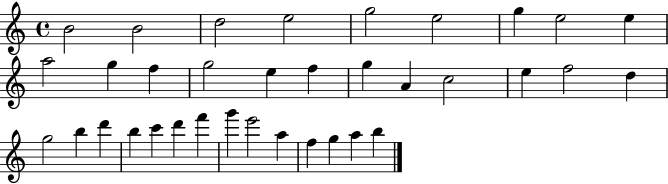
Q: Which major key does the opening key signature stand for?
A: C major